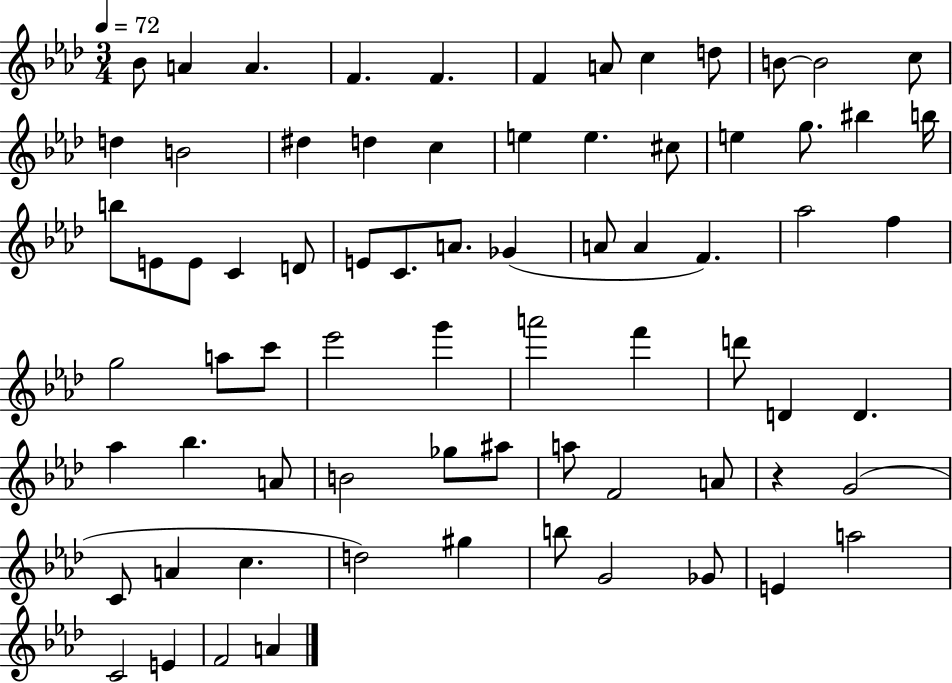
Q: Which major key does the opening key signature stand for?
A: Ab major